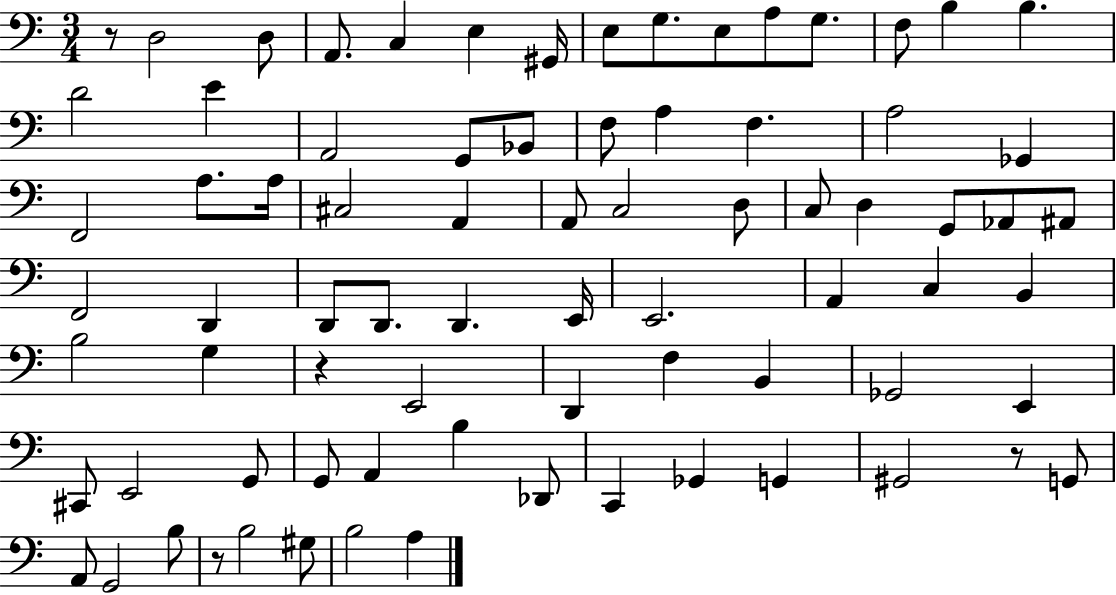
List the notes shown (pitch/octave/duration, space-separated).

R/e D3/h D3/e A2/e. C3/q E3/q G#2/s E3/e G3/e. E3/e A3/e G3/e. F3/e B3/q B3/q. D4/h E4/q A2/h G2/e Bb2/e F3/e A3/q F3/q. A3/h Gb2/q F2/h A3/e. A3/s C#3/h A2/q A2/e C3/h D3/e C3/e D3/q G2/e Ab2/e A#2/e F2/h D2/q D2/e D2/e. D2/q. E2/s E2/h. A2/q C3/q B2/q B3/h G3/q R/q E2/h D2/q F3/q B2/q Gb2/h E2/q C#2/e E2/h G2/e G2/e A2/q B3/q Db2/e C2/q Gb2/q G2/q G#2/h R/e G2/e A2/e G2/h B3/e R/e B3/h G#3/e B3/h A3/q